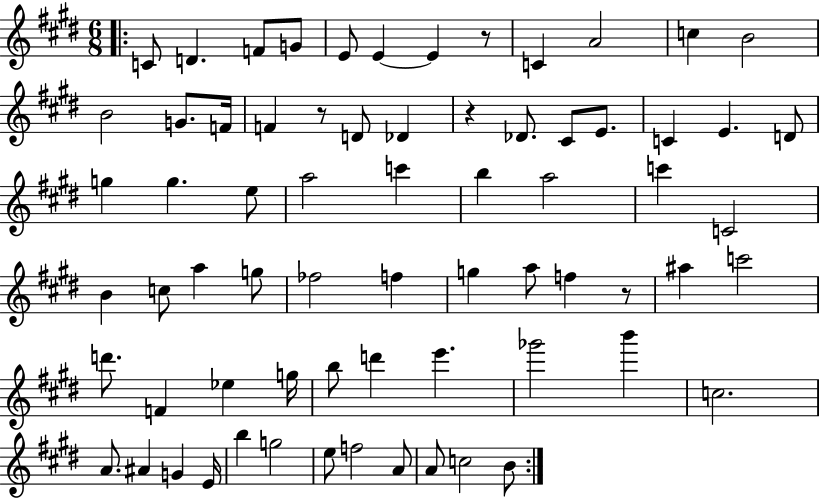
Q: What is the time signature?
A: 6/8